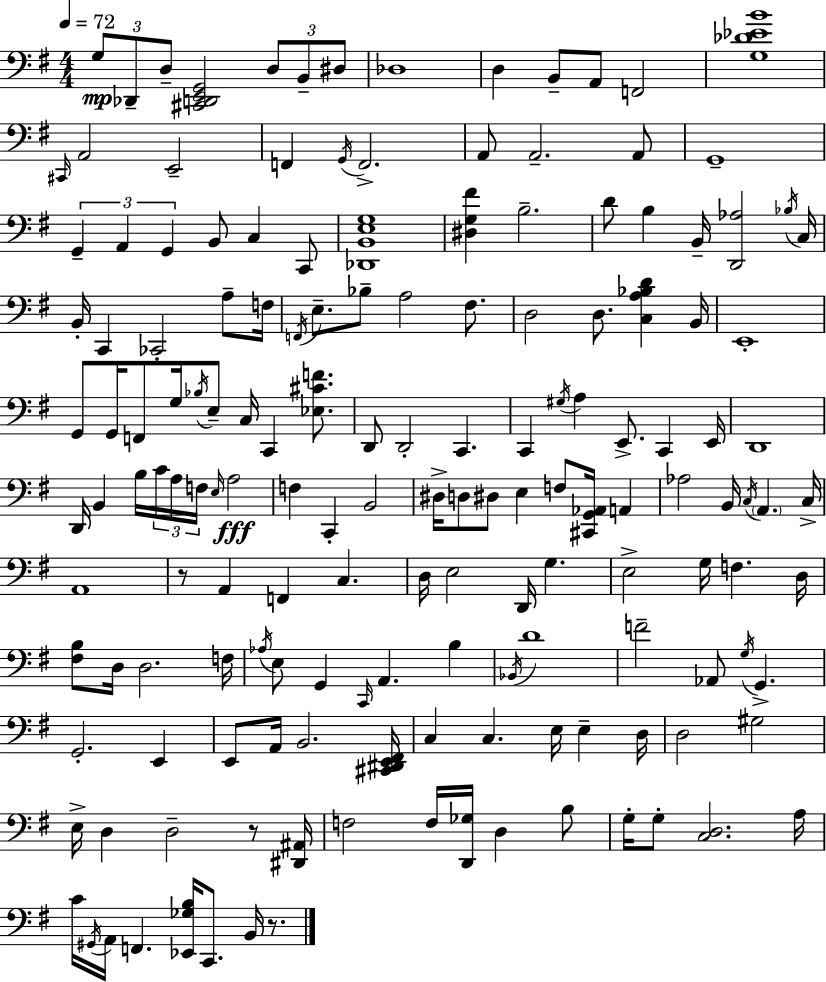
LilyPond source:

{
  \clef bass
  \numericTimeSignature
  \time 4/4
  \key e \minor
  \tempo 4 = 72
  \tuplet 3/2 { g8\mp des,8-- d8-- } <cis, d, e, g,>2 \tuplet 3/2 { d8 b,8-- dis8 } | des1 | d4 b,8-- a,8 f,2 | <g des' ees' b'>1 | \break \grace { cis,16 } a,2 e,2-- | f,4 \acciaccatura { g,16 } f,2.-> | a,8 a,2.-- a,8 | g,1-- | \break \tuplet 3/2 { g,4-- a,4 g,4 } b,8 c4 c,8 | <des, b, e g>1 | <dis g fis'>4 b2.-- | d'8 b4 b,16-- <d, aes>2 \acciaccatura { bes16 } c16 | \break b,16-. c,4 ces,2-. a8-- f16 | \acciaccatura { f,16 } e8.-- bes8-- a2 fis8. | d2 d8. <c a bes d'>4 b,16 | e,1-. | \break g,8 g,16 f,8 g16 \acciaccatura { bes16 } e8-- c16 c,4 <ees cis' f'>8. | d,8 d,2-. c,4. | c,4 \acciaccatura { gis16 } a4 e,8.-> c,4 e,16 | d,1 | \break d,16 b,4 b16 \tuplet 3/2 { c'16 a16 f16 } \grace { e16 } a2\fff | f4 c,4-. b,2 | dis16-> d8 dis8 e4 f8 <cis, g, aes,>16 a,4 | aes2 b,16 \acciaccatura { c16 } \parenthesize a,4. c16-> | \break a,1 | r8 a,4 f,4 c4. | d16 e2 d,16 g4. | e2-> g16 f4. d16 | \break <fis b>8 d16 d2. f16 | \acciaccatura { aes16 } e8 g,4 \grace { c,16 } a,4. b4 | \acciaccatura { bes,16 } d'1 | f'2-- aes,8 \acciaccatura { g16 } g,4.-> | \break g,2.-. e,4 | e,8 a,16 b,2. <cis, dis, e, fis,>16 | c4 c4. e16 e4-- d16 | d2 gis2 | \break e16-> d4 d2-- r8 <dis, ais,>16 | f2 f16 <d, ges>16 d4 b8 | g16-. g8-. <c d>2. a16 | c'16 \acciaccatura { gis,16 } a,16 f,4. <ees, ges b>16 c,8. b,16 r8. | \break \bar "|."
}